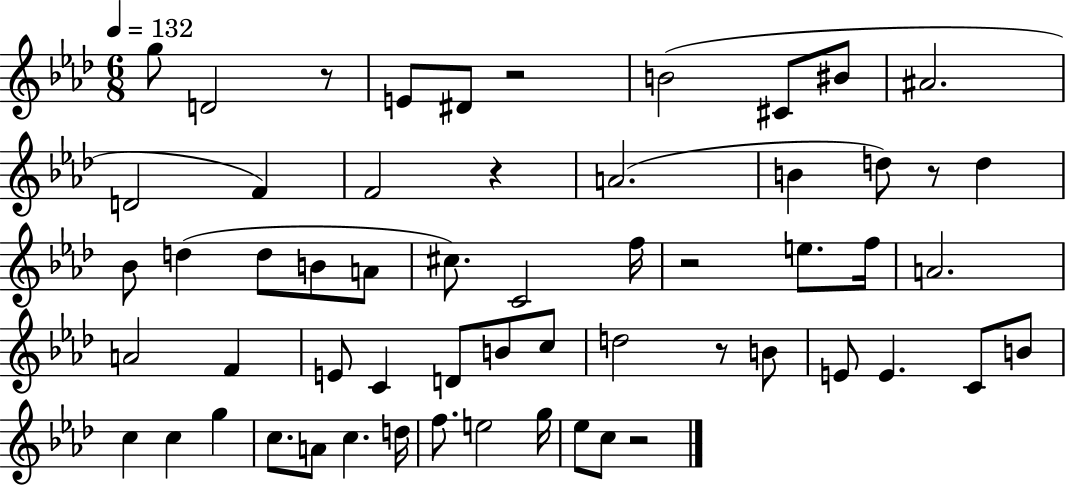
{
  \clef treble
  \numericTimeSignature
  \time 6/8
  \key aes \major
  \tempo 4 = 132
  g''8 d'2 r8 | e'8 dis'8 r2 | b'2( cis'8 bis'8 | ais'2. | \break d'2 f'4) | f'2 r4 | a'2.( | b'4 d''8) r8 d''4 | \break bes'8 d''4( d''8 b'8 a'8 | cis''8.) c'2 f''16 | r2 e''8. f''16 | a'2. | \break a'2 f'4 | e'8 c'4 d'8 b'8 c''8 | d''2 r8 b'8 | e'8 e'4. c'8 b'8 | \break c''4 c''4 g''4 | c''8. a'8 c''4. d''16 | f''8. e''2 g''16 | ees''8 c''8 r2 | \break \bar "|."
}